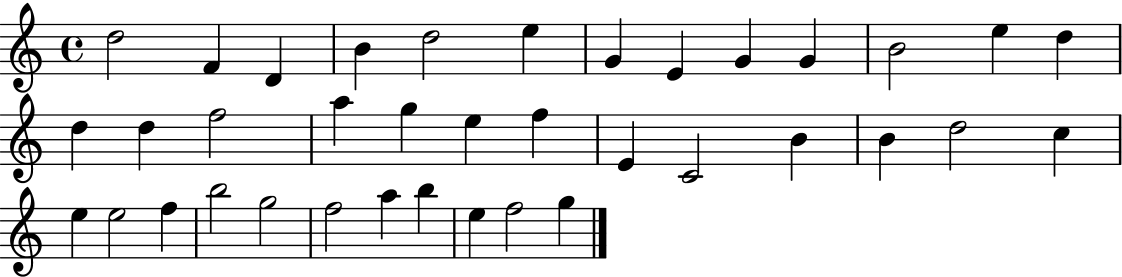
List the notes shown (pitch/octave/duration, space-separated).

D5/h F4/q D4/q B4/q D5/h E5/q G4/q E4/q G4/q G4/q B4/h E5/q D5/q D5/q D5/q F5/h A5/q G5/q E5/q F5/q E4/q C4/h B4/q B4/q D5/h C5/q E5/q E5/h F5/q B5/h G5/h F5/h A5/q B5/q E5/q F5/h G5/q